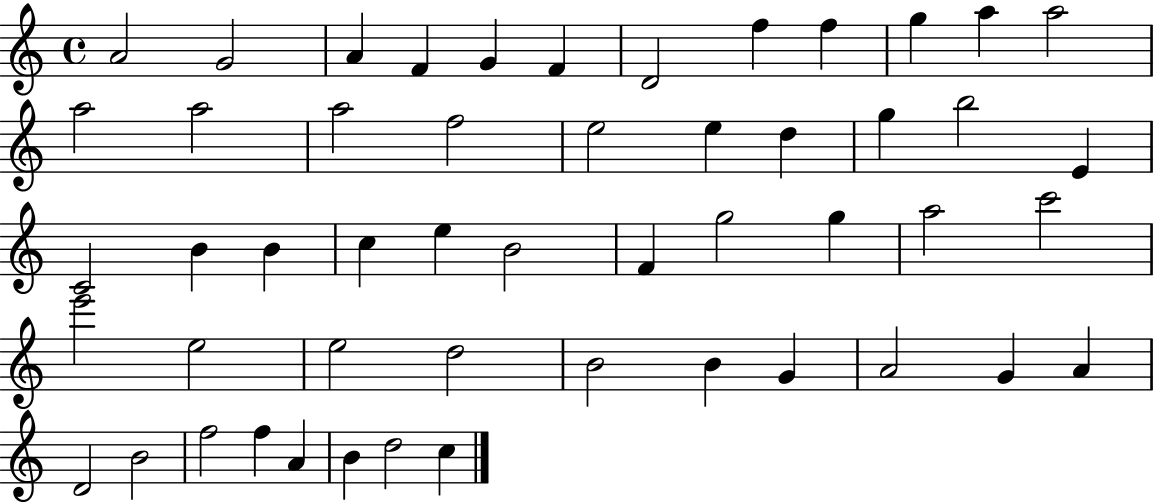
A4/h G4/h A4/q F4/q G4/q F4/q D4/h F5/q F5/q G5/q A5/q A5/h A5/h A5/h A5/h F5/h E5/h E5/q D5/q G5/q B5/h E4/q C4/h B4/q B4/q C5/q E5/q B4/h F4/q G5/h G5/q A5/h C6/h E6/h E5/h E5/h D5/h B4/h B4/q G4/q A4/h G4/q A4/q D4/h B4/h F5/h F5/q A4/q B4/q D5/h C5/q